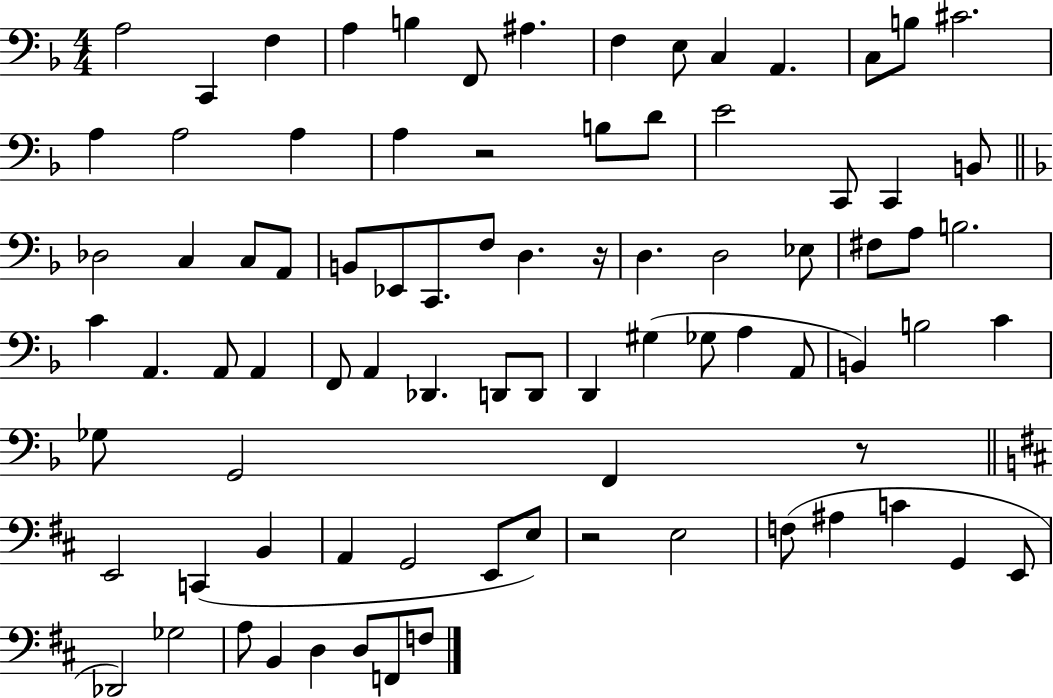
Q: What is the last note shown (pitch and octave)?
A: F3